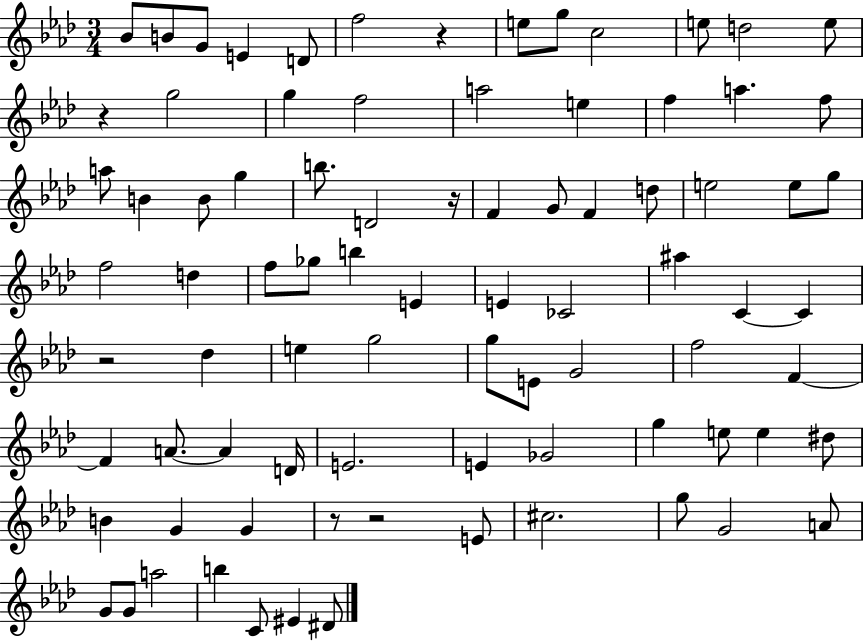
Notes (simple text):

Bb4/e B4/e G4/e E4/q D4/e F5/h R/q E5/e G5/e C5/h E5/e D5/h E5/e R/q G5/h G5/q F5/h A5/h E5/q F5/q A5/q. F5/e A5/e B4/q B4/e G5/q B5/e. D4/h R/s F4/q G4/e F4/q D5/e E5/h E5/e G5/e F5/h D5/q F5/e Gb5/e B5/q E4/q E4/q Cb4/h A#5/q C4/q C4/q R/h Db5/q E5/q G5/h G5/e E4/e G4/h F5/h F4/q F4/q A4/e. A4/q D4/s E4/h. E4/q Gb4/h G5/q E5/e E5/q D#5/e B4/q G4/q G4/q R/e R/h E4/e C#5/h. G5/e G4/h A4/e G4/e G4/e A5/h B5/q C4/e E#4/q D#4/e